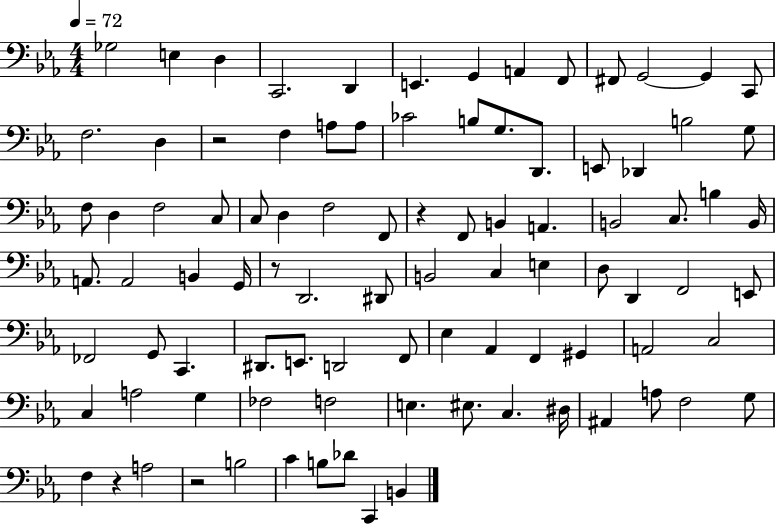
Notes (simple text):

Gb3/h E3/q D3/q C2/h. D2/q E2/q. G2/q A2/q F2/e F#2/e G2/h G2/q C2/e F3/h. D3/q R/h F3/q A3/e A3/e Cb4/h B3/e G3/e. D2/e. E2/e Db2/q B3/h G3/e F3/e D3/q F3/h C3/e C3/e D3/q F3/h F2/e R/q F2/e B2/q A2/q. B2/h C3/e. B3/q B2/s A2/e. A2/h B2/q G2/s R/e D2/h. D#2/e B2/h C3/q E3/q D3/e D2/q F2/h E2/e Fb2/h G2/e C2/q. D#2/e. E2/e. D2/h F2/e Eb3/q Ab2/q F2/q G#2/q A2/h C3/h C3/q A3/h G3/q Fb3/h F3/h E3/q. E#3/e. C3/q. D#3/s A#2/q A3/e F3/h G3/e F3/q R/q A3/h R/h B3/h C4/q B3/e Db4/e C2/q B2/q